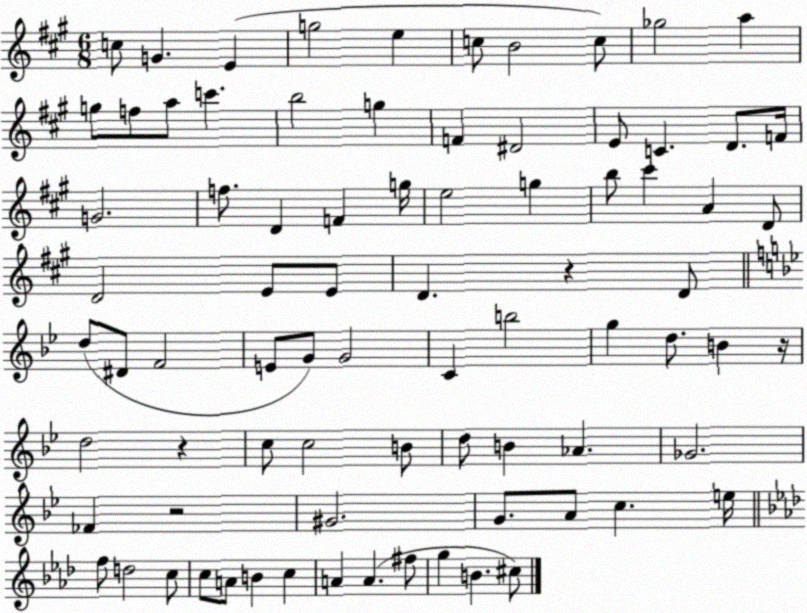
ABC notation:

X:1
T:
M:6/8
L:1/8
K:A
=c =G3 (E2 | =g4 e2 | =c B4 =c) | _g4 a2 |
=g =f a =c'3 | b4 =g2 | =F2 ^D4 | E =C3 D3/2 =F/2 |
=G6 | =f3/2 D2 =F2 =g/2 | e4 =g2 | b c'2 A2 D |
D4 E E | D3 z2 D ||
K:Gm
(d ^D F4 | =E G) G4 | C2 =b4 | g2 d3/2 =B2 z/2 |
d4 z2 | c c4 =B | d =B2 _A3 | _G6 |
_F2 z4 | ^G6 | G3/2 A c3 =e/2 ||
K:Fm
f =d4 c | c =A =B2 c2 | =A2 (=A3 ^f | g2 =B3 ^c) |]